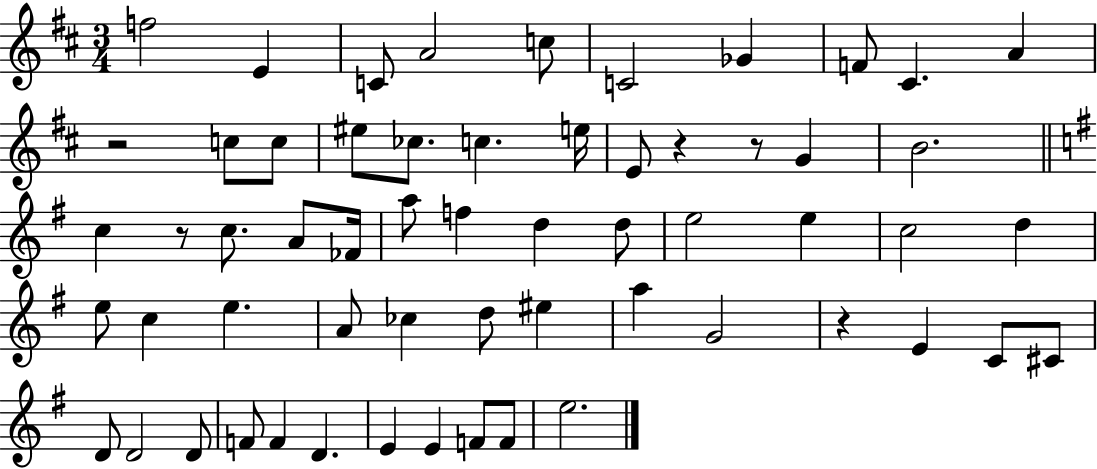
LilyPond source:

{
  \clef treble
  \numericTimeSignature
  \time 3/4
  \key d \major
  f''2 e'4 | c'8 a'2 c''8 | c'2 ges'4 | f'8 cis'4. a'4 | \break r2 c''8 c''8 | eis''8 ces''8. c''4. e''16 | e'8 r4 r8 g'4 | b'2. | \break \bar "||" \break \key g \major c''4 r8 c''8. a'8 fes'16 | a''8 f''4 d''4 d''8 | e''2 e''4 | c''2 d''4 | \break e''8 c''4 e''4. | a'8 ces''4 d''8 eis''4 | a''4 g'2 | r4 e'4 c'8 cis'8 | \break d'8 d'2 d'8 | f'8 f'4 d'4. | e'4 e'4 f'8 f'8 | e''2. | \break \bar "|."
}